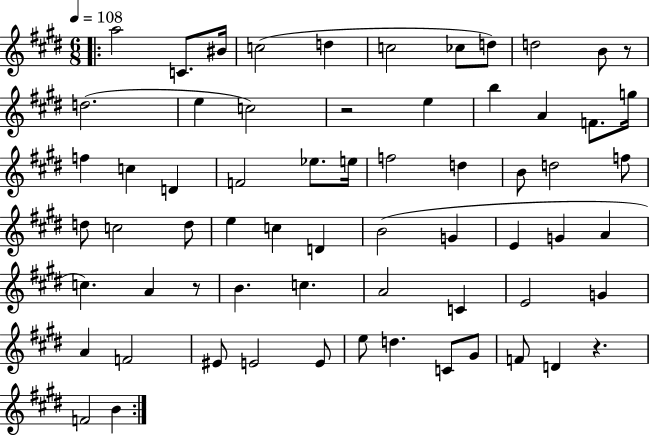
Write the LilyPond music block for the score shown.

{
  \clef treble
  \numericTimeSignature
  \time 6/8
  \key e \major
  \tempo 4 = 108
  \repeat volta 2 { \bar ".|:" a''2 c'8. bis'16 | c''2( d''4 | c''2 ces''8 d''8) | d''2 b'8 r8 | \break d''2.( | e''4 c''2) | r2 e''4 | b''4 a'4 f'8. g''16 | \break f''4 c''4 d'4 | f'2 ees''8. e''16 | f''2 d''4 | b'8 d''2 f''8 | \break d''8 c''2 d''8 | e''4 c''4 d'4 | b'2( g'4 | e'4 g'4 a'4 | \break c''4.) a'4 r8 | b'4. c''4. | a'2 c'4 | e'2 g'4 | \break a'4 f'2 | eis'8 e'2 e'8 | e''8 d''4. c'8 gis'8 | f'8 d'4 r4. | \break f'2 b'4 | }
}